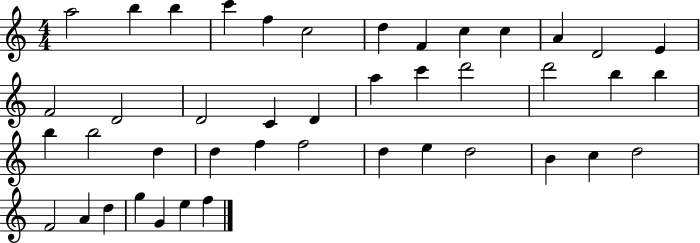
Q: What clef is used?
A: treble